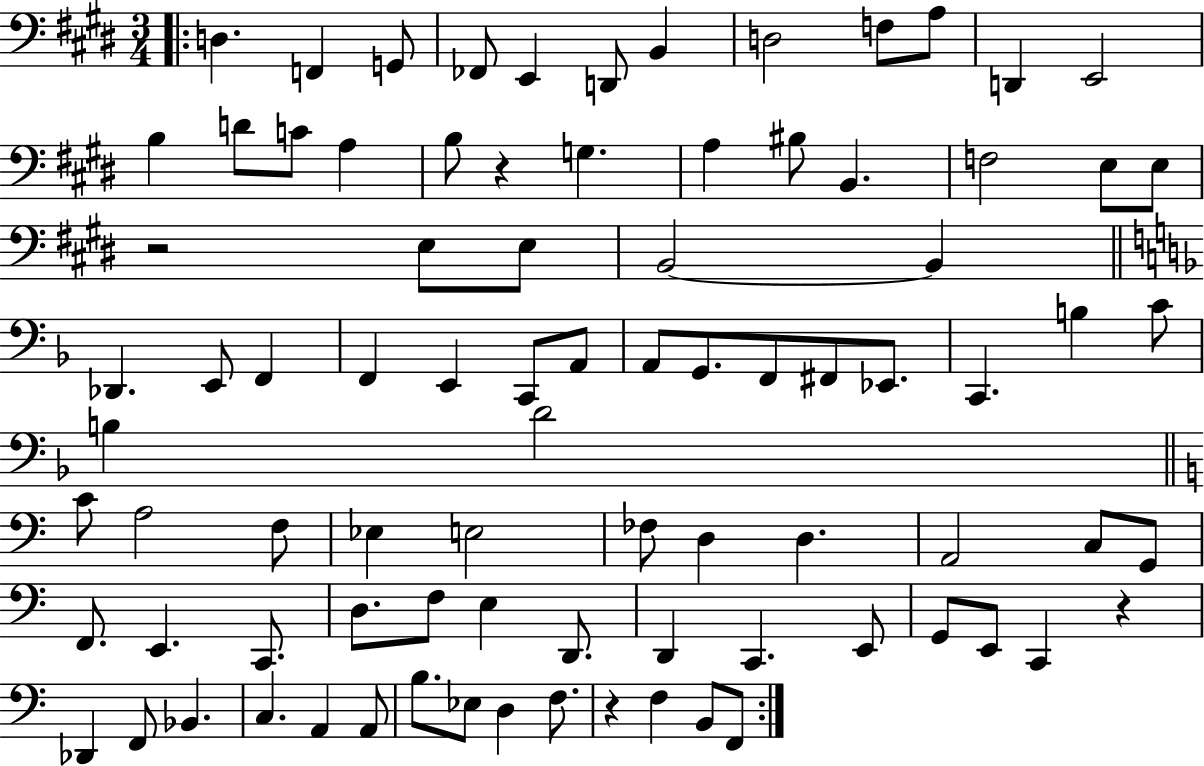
X:1
T:
M:3/4
L:1/8
K:E clef=bass
|: =D,3 =F,,2 =G,, | _F,, E,,2 =D,, B,,2 | =D,4 =F, A, | =D,,2 E,,4 |
B,2 =D =C A,2 | B, z2 =G,3 | A,2 ^B, =B,,3 | =F,4 E, E, |
z4 E, E, | B,,4- B,,2 ||
K:F clef=bass
_D,,3 E,, F,,2 | F,,2 E,,2 C,, A,, | A,, G,,3/2 F,, ^F,, _E,,3/2 | C,,3 =B,2 C |
=B,2 D4 ||
K:C clef=bass
C A,4 F, | _E,2 =E,4 | _F, D,2 D,3 | A,,4 C, G,, |
F,,3/2 E,,3 C,,3/2 | D,3/2 F, E,2 D,,3/2 | D,,2 C,,3 E,, | G,, E,, C,,2 z2 |
_D,,2 F,, _B,,3 | C,3 A,,2 A,, | B,3/2 _E, D,2 F,3/2 | z2 F,2 B,, F,, :|